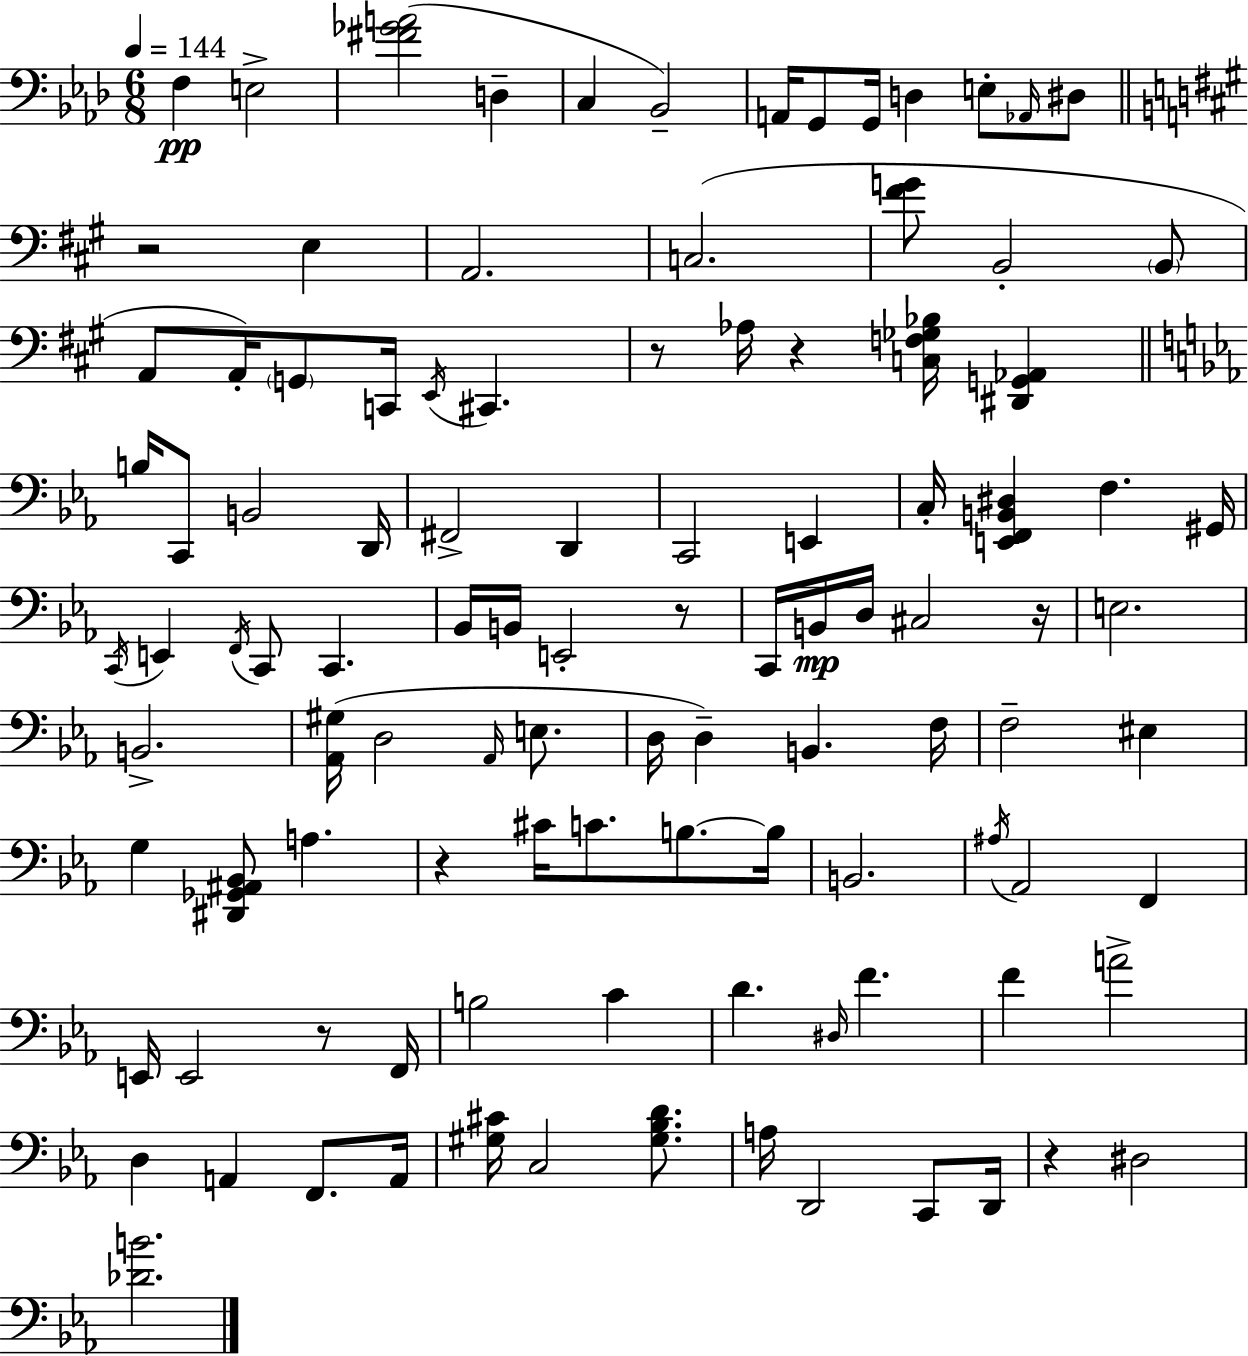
F3/q E3/h [F#4,Gb4,A4]/h D3/q C3/q Bb2/h A2/s G2/e G2/s D3/q E3/e {Ab2/s} D#3/e R/h E3/q A2/h. C3/h. [F#4,G4]/e B2/h B2/e A2/e A2/s G2/e C2/s {E2/s} C#2/q. R/e Ab3/s R/q [C3,F3,Gb3,Bb3]/s [D#2,G2,Ab2]/q B3/s C2/e B2/h D2/s F#2/h D2/q C2/h E2/q C3/s [E2,F2,B2,D#3]/q F3/q. G#2/s {C2/s} E2/q {F2/s} C2/e C2/q. Bb2/s B2/s E2/h R/e C2/s B2/s D3/s C#3/h R/s E3/h. B2/h. [Ab2,G#3]/s D3/h {Ab2/s} E3/e. D3/s D3/q B2/q. F3/s F3/h E#3/q G3/q [D#2,Gb2,A#2,Bb2]/e A3/q. R/q C#4/s C4/e. B3/e. B3/s B2/h. {A#3/s} Ab2/h F2/q E2/s E2/h R/e F2/s B3/h C4/q D4/q. {D#3/s} F4/q. F4/q A4/h D3/q A2/q F2/e. A2/s [G#3,C#4]/s C3/h [G#3,Bb3,D4]/e. A3/s D2/h C2/e D2/s R/q D#3/h [Db4,B4]/h.